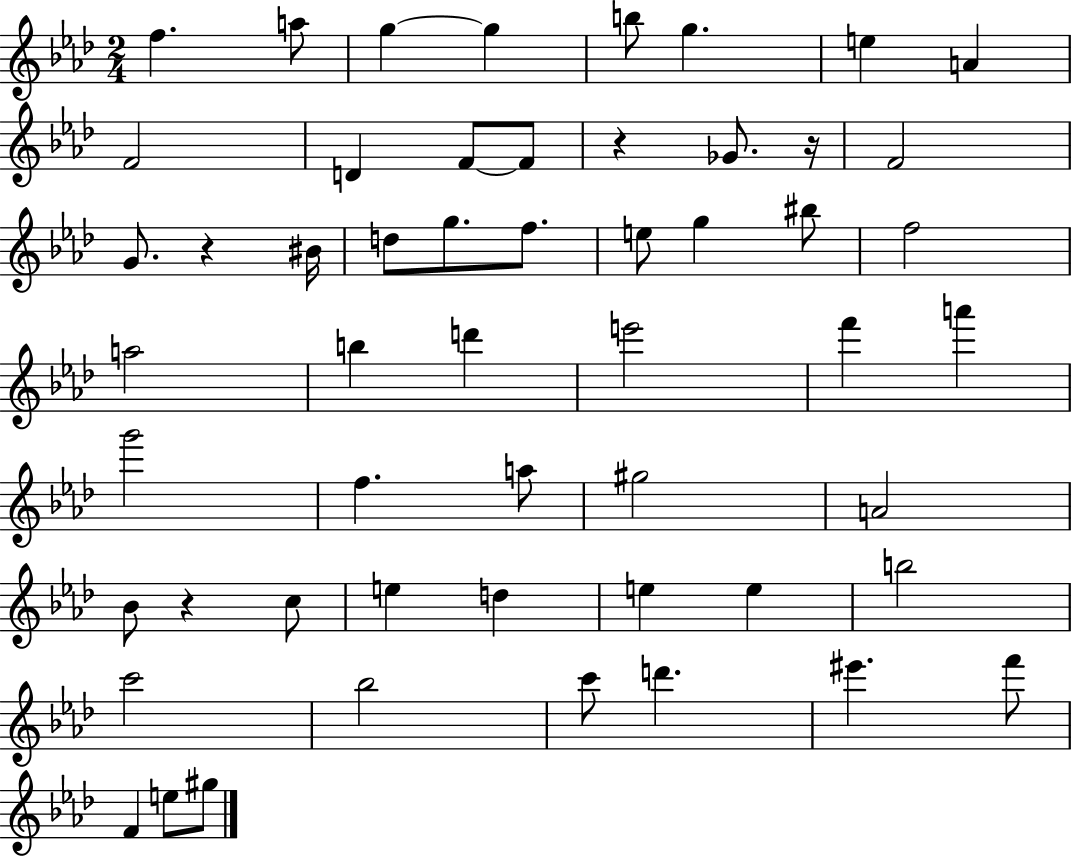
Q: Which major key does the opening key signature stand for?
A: Ab major